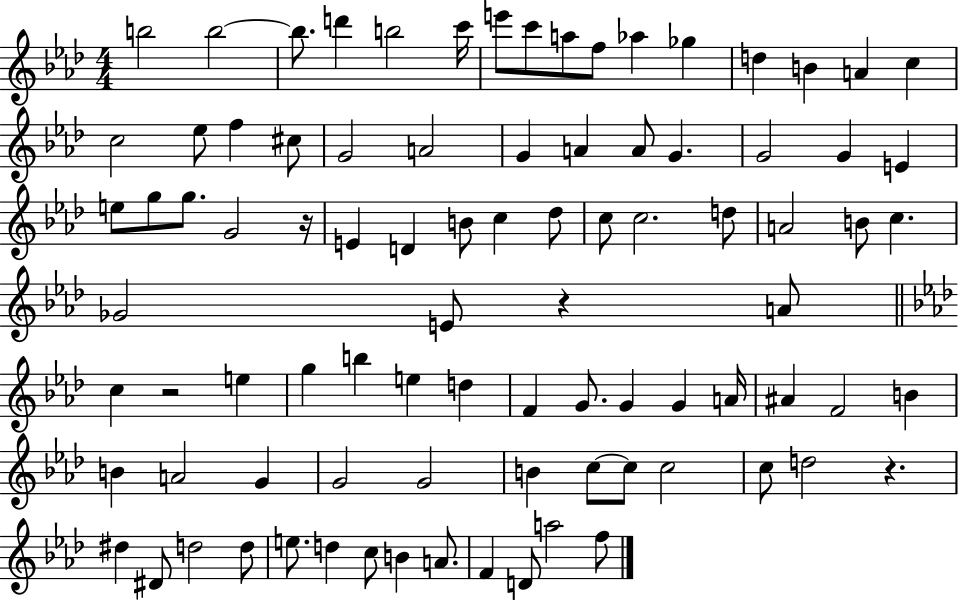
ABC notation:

X:1
T:
M:4/4
L:1/8
K:Ab
=b4 =b4- | =b3/2 =d'2 =b4 c'/2 | =e' c' =a f _a2 _g2 | =d2 =B2 =A2 c2 |
c4 e f2 ^c | G4 =A4 | G2 =A2 =A G3 | G4 G2 =E2 |
=e g g3/2 G4 z/2 | =E2 =D2 =B c2 _d | c c6 =d | =A4 =B c3 |
_G4 =E z2 =A ||
K:Ab
c2 z4 =e2 | g2 =b2 =e2 =d2 | F2 G3/2 G2 G2 =A/2 | ^A2 F4 =B2 |
=B2 =A4 G2 | G4 G4 | =B2 c- c c4 | c =d4 z3 |
^d2 ^D =d4 =d | =e3/2 =d2 c =B2 =A3/2 | F2 =D =a4 f |]